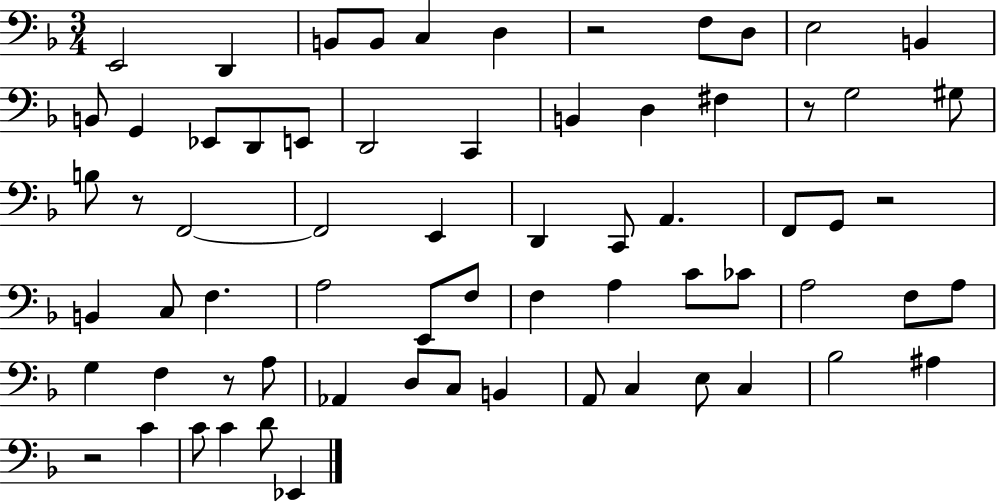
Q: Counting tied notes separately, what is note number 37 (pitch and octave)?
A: F3